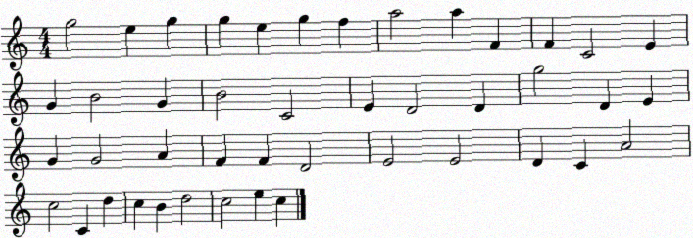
X:1
T:
M:4/4
L:1/8
K:C
g4 e2 g2 | g2 e2 g2 f2 | a4 a2 F2 | F2 C4 E2 |
G2 B4 G2 | B4 C4 | E2 D4 D2 | g4 D2 E2 |
G2 G4 A2 | F2 F2 D4 | E4 E4 | D2 C2 A4 |
c4 C2 d2 | c2 B2 d4 | c4 e2 c2 |]